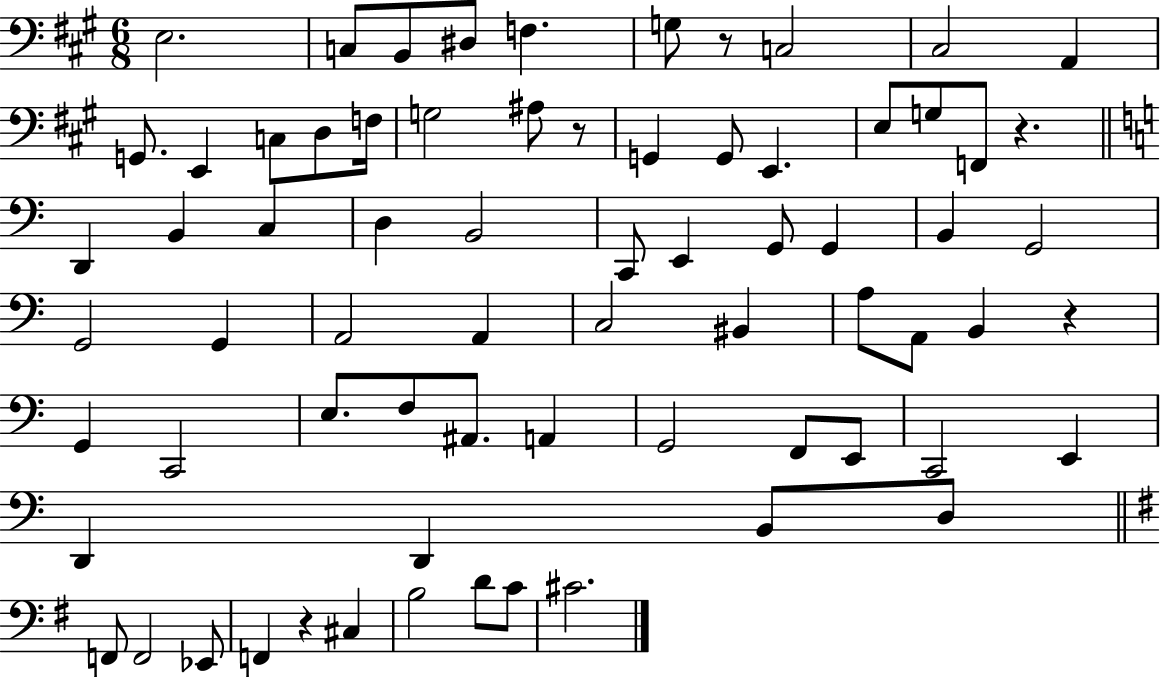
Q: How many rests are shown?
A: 5